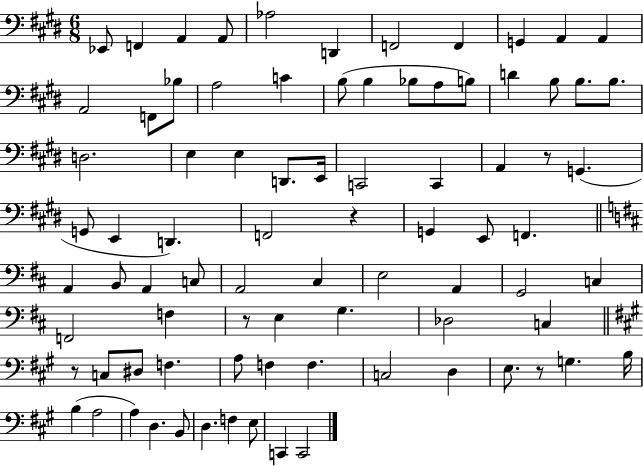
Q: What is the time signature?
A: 6/8